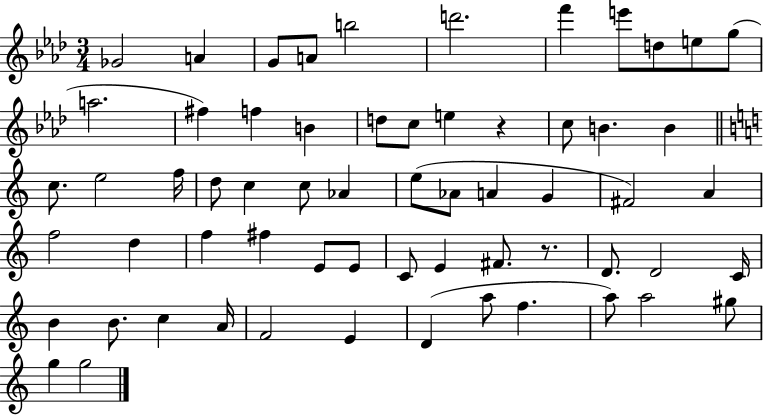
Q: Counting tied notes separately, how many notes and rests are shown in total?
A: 62